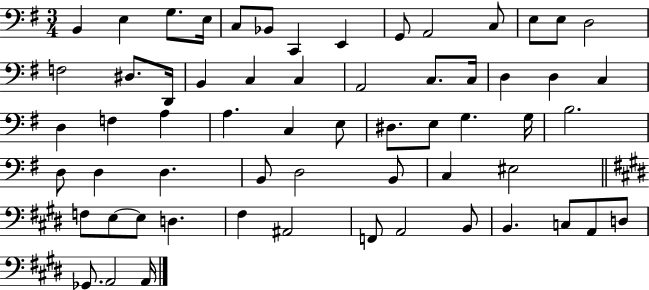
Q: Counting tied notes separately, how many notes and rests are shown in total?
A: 61